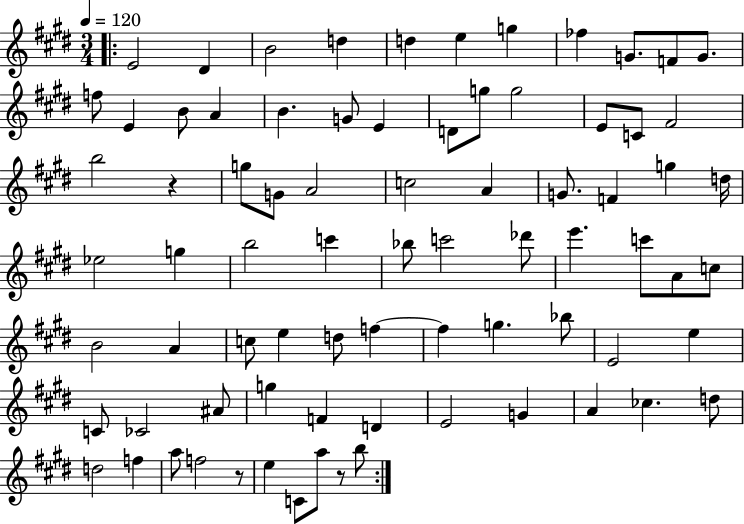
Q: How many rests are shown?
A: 3